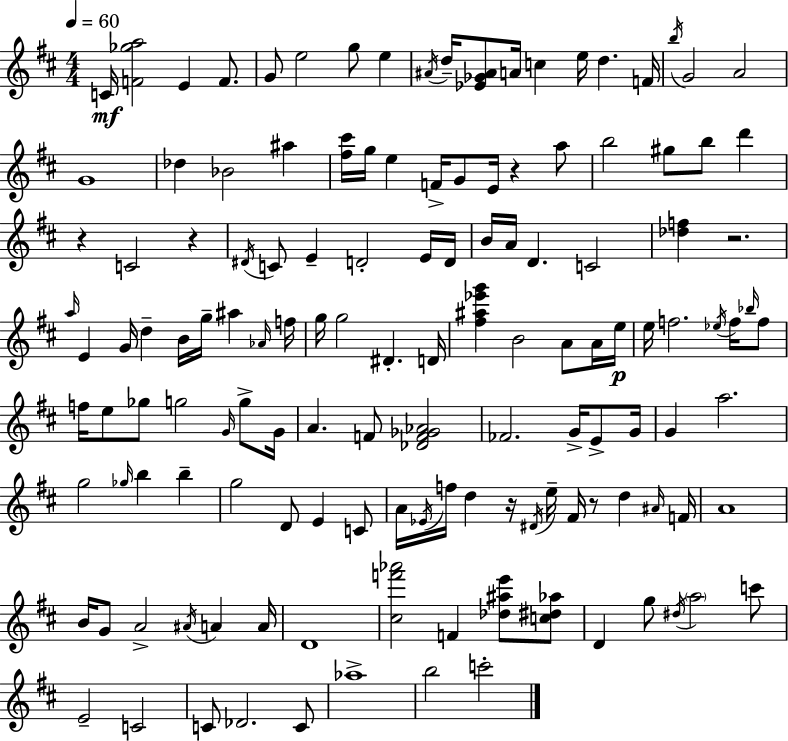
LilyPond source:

{
  \clef treble
  \numericTimeSignature
  \time 4/4
  \key d \major
  \tempo 4 = 60
  c'16\mf <f' ges'' a''>2 e'4 f'8. | g'8 e''2 g''8 e''4 | \acciaccatura { ais'16 } d''16-- <ees' ges' ais'>8 a'16 c''4 e''16 d''4. f'16 | \acciaccatura { b''16 } g'2 a'2 | \break g'1 | des''4 bes'2 ais''4 | <fis'' cis'''>16 g''16 e''4 f'16-> g'8 e'16 r4 a''8 | b''2 gis''8 b''8 d'''4 | \break r4 c'2 r4 | \acciaccatura { dis'16 } c'8 e'4-- d'2-. e'16 d'16 | b'16 a'16 d'4. c'2 | <des'' f''>4 r2. | \break \grace { a''16 } e'4 g'16 d''4-- b'16 g''16-- ais''4 \grace { aes'16 } f''16 | g''16 g''2 dis'4.-. d'16 | <fis'' ais'' ees''' g'''>4 b'2 a'8 a'16 e''16\p | e''16 f''2. \acciaccatura { ees''16 } f''16 \grace { bes''16 } f''8 | \break f''16 e''8 ges''8 g''2 \grace { g'16 } g''8-> g'16 | a'4. f'8 <des' f' ges' aes'>2 | fes'2. g'16-> e'8-> g'16 | g'4 a''2. | \break g''2 \grace { ges''16 } b''4 b''4-- | g''2 d'8 e'4 c'8 | a'16 \acciaccatura { ees'16 } f''16 d''4 r16 \acciaccatura { dis'16 } e''16-- fis'16 r8 d''4 \grace { ais'16 } f'16 | a'1 | \break b'16 g'8 a'2-> \acciaccatura { ais'16 } a'4 a'16 | d'1 | <cis'' f''' aes'''>2 f'4 <des'' ais'' e'''>8 <c'' dis'' aes''>8 | d'4 g''8 \acciaccatura { dis''16 } \parenthesize a''2 c'''8 | \break e'2-- c'2 | c'8 des'2. c'8 | aes''1-> | b''2 c'''2-. | \break \bar "|."
}